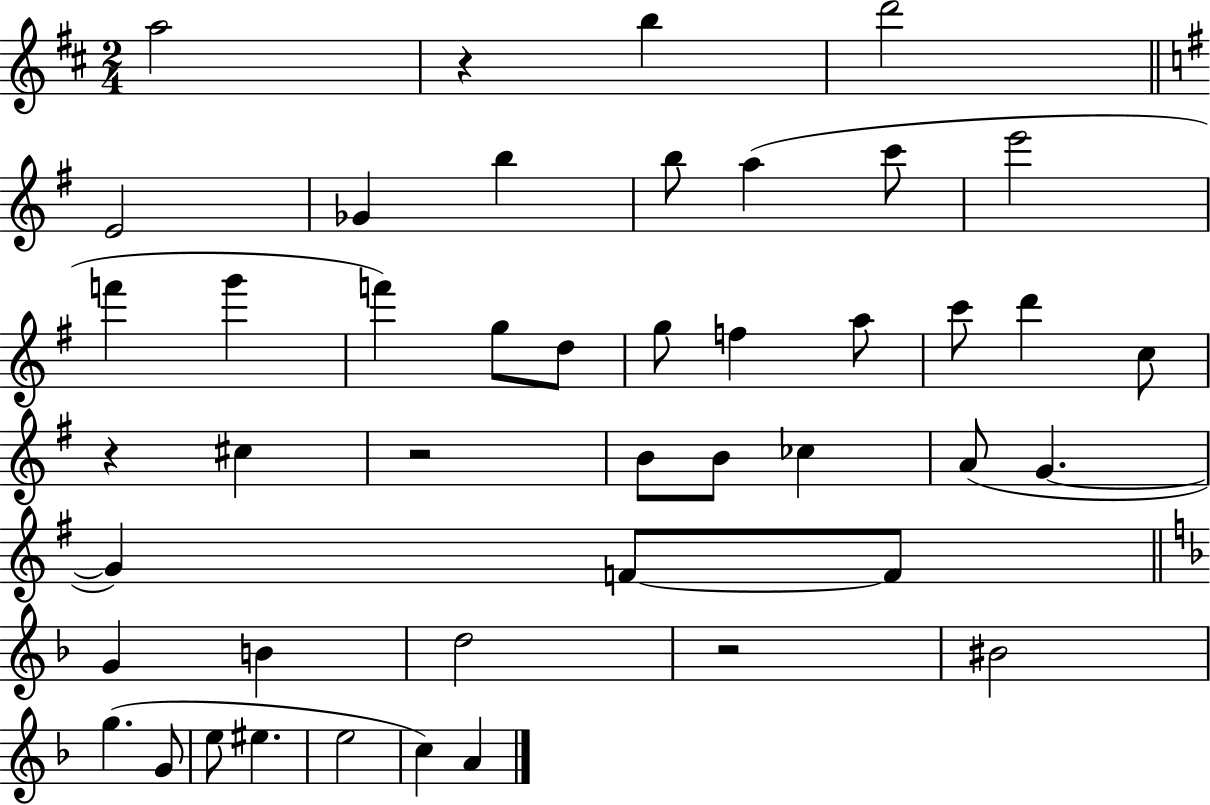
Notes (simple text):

A5/h R/q B5/q D6/h E4/h Gb4/q B5/q B5/e A5/q C6/e E6/h F6/q G6/q F6/q G5/e D5/e G5/e F5/q A5/e C6/e D6/q C5/e R/q C#5/q R/h B4/e B4/e Cb5/q A4/e G4/q. G4/q F4/e F4/e G4/q B4/q D5/h R/h B#4/h G5/q. G4/e E5/e E#5/q. E5/h C5/q A4/q